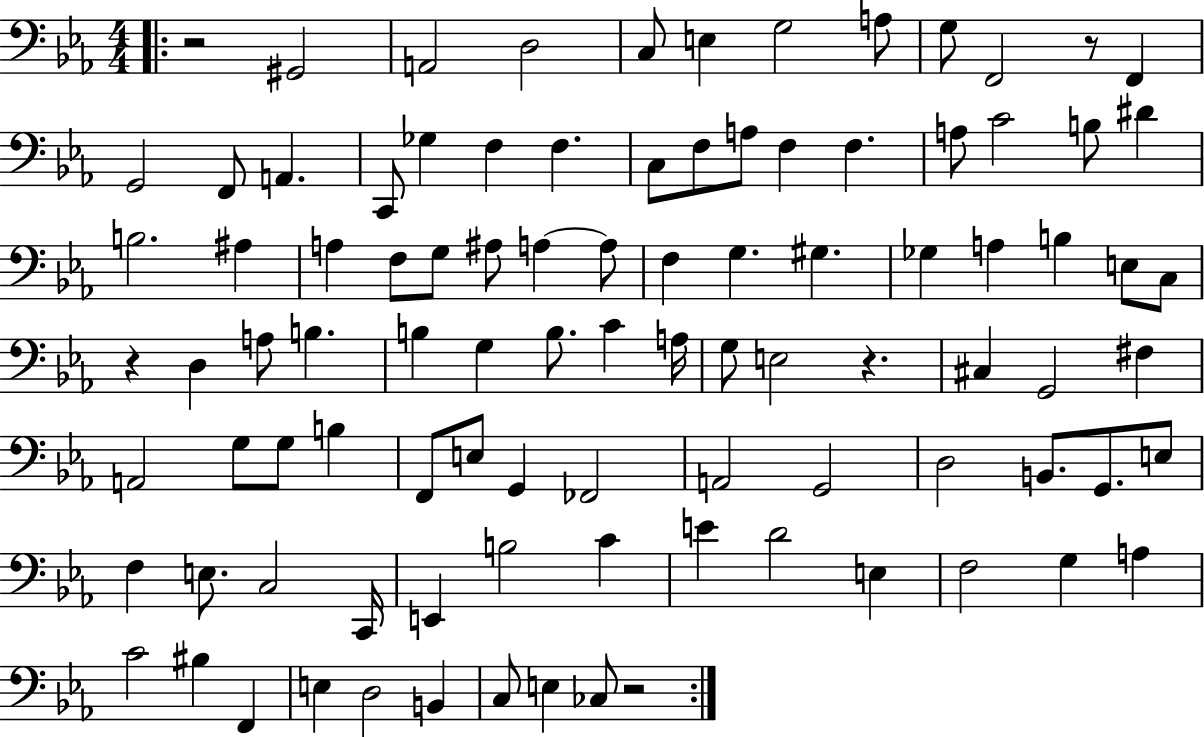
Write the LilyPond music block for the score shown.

{
  \clef bass
  \numericTimeSignature
  \time 4/4
  \key ees \major
  \repeat volta 2 { \bar ".|:" r2 gis,2 | a,2 d2 | c8 e4 g2 a8 | g8 f,2 r8 f,4 | \break g,2 f,8 a,4. | c,8 ges4 f4 f4. | c8 f8 a8 f4 f4. | a8 c'2 b8 dis'4 | \break b2. ais4 | a4 f8 g8 ais8 a4~ a8 | f4 g4. gis4. | ges4 a4 b4 e8 c8 | \break r4 d4 a8 b4. | b4 g4 b8. c'4 a16 | g8 e2 r4. | cis4 g,2 fis4 | \break a,2 g8 g8 b4 | f,8 e8 g,4 fes,2 | a,2 g,2 | d2 b,8. g,8. e8 | \break f4 e8. c2 c,16 | e,4 b2 c'4 | e'4 d'2 e4 | f2 g4 a4 | \break c'2 bis4 f,4 | e4 d2 b,4 | c8 e4 ces8 r2 | }
}